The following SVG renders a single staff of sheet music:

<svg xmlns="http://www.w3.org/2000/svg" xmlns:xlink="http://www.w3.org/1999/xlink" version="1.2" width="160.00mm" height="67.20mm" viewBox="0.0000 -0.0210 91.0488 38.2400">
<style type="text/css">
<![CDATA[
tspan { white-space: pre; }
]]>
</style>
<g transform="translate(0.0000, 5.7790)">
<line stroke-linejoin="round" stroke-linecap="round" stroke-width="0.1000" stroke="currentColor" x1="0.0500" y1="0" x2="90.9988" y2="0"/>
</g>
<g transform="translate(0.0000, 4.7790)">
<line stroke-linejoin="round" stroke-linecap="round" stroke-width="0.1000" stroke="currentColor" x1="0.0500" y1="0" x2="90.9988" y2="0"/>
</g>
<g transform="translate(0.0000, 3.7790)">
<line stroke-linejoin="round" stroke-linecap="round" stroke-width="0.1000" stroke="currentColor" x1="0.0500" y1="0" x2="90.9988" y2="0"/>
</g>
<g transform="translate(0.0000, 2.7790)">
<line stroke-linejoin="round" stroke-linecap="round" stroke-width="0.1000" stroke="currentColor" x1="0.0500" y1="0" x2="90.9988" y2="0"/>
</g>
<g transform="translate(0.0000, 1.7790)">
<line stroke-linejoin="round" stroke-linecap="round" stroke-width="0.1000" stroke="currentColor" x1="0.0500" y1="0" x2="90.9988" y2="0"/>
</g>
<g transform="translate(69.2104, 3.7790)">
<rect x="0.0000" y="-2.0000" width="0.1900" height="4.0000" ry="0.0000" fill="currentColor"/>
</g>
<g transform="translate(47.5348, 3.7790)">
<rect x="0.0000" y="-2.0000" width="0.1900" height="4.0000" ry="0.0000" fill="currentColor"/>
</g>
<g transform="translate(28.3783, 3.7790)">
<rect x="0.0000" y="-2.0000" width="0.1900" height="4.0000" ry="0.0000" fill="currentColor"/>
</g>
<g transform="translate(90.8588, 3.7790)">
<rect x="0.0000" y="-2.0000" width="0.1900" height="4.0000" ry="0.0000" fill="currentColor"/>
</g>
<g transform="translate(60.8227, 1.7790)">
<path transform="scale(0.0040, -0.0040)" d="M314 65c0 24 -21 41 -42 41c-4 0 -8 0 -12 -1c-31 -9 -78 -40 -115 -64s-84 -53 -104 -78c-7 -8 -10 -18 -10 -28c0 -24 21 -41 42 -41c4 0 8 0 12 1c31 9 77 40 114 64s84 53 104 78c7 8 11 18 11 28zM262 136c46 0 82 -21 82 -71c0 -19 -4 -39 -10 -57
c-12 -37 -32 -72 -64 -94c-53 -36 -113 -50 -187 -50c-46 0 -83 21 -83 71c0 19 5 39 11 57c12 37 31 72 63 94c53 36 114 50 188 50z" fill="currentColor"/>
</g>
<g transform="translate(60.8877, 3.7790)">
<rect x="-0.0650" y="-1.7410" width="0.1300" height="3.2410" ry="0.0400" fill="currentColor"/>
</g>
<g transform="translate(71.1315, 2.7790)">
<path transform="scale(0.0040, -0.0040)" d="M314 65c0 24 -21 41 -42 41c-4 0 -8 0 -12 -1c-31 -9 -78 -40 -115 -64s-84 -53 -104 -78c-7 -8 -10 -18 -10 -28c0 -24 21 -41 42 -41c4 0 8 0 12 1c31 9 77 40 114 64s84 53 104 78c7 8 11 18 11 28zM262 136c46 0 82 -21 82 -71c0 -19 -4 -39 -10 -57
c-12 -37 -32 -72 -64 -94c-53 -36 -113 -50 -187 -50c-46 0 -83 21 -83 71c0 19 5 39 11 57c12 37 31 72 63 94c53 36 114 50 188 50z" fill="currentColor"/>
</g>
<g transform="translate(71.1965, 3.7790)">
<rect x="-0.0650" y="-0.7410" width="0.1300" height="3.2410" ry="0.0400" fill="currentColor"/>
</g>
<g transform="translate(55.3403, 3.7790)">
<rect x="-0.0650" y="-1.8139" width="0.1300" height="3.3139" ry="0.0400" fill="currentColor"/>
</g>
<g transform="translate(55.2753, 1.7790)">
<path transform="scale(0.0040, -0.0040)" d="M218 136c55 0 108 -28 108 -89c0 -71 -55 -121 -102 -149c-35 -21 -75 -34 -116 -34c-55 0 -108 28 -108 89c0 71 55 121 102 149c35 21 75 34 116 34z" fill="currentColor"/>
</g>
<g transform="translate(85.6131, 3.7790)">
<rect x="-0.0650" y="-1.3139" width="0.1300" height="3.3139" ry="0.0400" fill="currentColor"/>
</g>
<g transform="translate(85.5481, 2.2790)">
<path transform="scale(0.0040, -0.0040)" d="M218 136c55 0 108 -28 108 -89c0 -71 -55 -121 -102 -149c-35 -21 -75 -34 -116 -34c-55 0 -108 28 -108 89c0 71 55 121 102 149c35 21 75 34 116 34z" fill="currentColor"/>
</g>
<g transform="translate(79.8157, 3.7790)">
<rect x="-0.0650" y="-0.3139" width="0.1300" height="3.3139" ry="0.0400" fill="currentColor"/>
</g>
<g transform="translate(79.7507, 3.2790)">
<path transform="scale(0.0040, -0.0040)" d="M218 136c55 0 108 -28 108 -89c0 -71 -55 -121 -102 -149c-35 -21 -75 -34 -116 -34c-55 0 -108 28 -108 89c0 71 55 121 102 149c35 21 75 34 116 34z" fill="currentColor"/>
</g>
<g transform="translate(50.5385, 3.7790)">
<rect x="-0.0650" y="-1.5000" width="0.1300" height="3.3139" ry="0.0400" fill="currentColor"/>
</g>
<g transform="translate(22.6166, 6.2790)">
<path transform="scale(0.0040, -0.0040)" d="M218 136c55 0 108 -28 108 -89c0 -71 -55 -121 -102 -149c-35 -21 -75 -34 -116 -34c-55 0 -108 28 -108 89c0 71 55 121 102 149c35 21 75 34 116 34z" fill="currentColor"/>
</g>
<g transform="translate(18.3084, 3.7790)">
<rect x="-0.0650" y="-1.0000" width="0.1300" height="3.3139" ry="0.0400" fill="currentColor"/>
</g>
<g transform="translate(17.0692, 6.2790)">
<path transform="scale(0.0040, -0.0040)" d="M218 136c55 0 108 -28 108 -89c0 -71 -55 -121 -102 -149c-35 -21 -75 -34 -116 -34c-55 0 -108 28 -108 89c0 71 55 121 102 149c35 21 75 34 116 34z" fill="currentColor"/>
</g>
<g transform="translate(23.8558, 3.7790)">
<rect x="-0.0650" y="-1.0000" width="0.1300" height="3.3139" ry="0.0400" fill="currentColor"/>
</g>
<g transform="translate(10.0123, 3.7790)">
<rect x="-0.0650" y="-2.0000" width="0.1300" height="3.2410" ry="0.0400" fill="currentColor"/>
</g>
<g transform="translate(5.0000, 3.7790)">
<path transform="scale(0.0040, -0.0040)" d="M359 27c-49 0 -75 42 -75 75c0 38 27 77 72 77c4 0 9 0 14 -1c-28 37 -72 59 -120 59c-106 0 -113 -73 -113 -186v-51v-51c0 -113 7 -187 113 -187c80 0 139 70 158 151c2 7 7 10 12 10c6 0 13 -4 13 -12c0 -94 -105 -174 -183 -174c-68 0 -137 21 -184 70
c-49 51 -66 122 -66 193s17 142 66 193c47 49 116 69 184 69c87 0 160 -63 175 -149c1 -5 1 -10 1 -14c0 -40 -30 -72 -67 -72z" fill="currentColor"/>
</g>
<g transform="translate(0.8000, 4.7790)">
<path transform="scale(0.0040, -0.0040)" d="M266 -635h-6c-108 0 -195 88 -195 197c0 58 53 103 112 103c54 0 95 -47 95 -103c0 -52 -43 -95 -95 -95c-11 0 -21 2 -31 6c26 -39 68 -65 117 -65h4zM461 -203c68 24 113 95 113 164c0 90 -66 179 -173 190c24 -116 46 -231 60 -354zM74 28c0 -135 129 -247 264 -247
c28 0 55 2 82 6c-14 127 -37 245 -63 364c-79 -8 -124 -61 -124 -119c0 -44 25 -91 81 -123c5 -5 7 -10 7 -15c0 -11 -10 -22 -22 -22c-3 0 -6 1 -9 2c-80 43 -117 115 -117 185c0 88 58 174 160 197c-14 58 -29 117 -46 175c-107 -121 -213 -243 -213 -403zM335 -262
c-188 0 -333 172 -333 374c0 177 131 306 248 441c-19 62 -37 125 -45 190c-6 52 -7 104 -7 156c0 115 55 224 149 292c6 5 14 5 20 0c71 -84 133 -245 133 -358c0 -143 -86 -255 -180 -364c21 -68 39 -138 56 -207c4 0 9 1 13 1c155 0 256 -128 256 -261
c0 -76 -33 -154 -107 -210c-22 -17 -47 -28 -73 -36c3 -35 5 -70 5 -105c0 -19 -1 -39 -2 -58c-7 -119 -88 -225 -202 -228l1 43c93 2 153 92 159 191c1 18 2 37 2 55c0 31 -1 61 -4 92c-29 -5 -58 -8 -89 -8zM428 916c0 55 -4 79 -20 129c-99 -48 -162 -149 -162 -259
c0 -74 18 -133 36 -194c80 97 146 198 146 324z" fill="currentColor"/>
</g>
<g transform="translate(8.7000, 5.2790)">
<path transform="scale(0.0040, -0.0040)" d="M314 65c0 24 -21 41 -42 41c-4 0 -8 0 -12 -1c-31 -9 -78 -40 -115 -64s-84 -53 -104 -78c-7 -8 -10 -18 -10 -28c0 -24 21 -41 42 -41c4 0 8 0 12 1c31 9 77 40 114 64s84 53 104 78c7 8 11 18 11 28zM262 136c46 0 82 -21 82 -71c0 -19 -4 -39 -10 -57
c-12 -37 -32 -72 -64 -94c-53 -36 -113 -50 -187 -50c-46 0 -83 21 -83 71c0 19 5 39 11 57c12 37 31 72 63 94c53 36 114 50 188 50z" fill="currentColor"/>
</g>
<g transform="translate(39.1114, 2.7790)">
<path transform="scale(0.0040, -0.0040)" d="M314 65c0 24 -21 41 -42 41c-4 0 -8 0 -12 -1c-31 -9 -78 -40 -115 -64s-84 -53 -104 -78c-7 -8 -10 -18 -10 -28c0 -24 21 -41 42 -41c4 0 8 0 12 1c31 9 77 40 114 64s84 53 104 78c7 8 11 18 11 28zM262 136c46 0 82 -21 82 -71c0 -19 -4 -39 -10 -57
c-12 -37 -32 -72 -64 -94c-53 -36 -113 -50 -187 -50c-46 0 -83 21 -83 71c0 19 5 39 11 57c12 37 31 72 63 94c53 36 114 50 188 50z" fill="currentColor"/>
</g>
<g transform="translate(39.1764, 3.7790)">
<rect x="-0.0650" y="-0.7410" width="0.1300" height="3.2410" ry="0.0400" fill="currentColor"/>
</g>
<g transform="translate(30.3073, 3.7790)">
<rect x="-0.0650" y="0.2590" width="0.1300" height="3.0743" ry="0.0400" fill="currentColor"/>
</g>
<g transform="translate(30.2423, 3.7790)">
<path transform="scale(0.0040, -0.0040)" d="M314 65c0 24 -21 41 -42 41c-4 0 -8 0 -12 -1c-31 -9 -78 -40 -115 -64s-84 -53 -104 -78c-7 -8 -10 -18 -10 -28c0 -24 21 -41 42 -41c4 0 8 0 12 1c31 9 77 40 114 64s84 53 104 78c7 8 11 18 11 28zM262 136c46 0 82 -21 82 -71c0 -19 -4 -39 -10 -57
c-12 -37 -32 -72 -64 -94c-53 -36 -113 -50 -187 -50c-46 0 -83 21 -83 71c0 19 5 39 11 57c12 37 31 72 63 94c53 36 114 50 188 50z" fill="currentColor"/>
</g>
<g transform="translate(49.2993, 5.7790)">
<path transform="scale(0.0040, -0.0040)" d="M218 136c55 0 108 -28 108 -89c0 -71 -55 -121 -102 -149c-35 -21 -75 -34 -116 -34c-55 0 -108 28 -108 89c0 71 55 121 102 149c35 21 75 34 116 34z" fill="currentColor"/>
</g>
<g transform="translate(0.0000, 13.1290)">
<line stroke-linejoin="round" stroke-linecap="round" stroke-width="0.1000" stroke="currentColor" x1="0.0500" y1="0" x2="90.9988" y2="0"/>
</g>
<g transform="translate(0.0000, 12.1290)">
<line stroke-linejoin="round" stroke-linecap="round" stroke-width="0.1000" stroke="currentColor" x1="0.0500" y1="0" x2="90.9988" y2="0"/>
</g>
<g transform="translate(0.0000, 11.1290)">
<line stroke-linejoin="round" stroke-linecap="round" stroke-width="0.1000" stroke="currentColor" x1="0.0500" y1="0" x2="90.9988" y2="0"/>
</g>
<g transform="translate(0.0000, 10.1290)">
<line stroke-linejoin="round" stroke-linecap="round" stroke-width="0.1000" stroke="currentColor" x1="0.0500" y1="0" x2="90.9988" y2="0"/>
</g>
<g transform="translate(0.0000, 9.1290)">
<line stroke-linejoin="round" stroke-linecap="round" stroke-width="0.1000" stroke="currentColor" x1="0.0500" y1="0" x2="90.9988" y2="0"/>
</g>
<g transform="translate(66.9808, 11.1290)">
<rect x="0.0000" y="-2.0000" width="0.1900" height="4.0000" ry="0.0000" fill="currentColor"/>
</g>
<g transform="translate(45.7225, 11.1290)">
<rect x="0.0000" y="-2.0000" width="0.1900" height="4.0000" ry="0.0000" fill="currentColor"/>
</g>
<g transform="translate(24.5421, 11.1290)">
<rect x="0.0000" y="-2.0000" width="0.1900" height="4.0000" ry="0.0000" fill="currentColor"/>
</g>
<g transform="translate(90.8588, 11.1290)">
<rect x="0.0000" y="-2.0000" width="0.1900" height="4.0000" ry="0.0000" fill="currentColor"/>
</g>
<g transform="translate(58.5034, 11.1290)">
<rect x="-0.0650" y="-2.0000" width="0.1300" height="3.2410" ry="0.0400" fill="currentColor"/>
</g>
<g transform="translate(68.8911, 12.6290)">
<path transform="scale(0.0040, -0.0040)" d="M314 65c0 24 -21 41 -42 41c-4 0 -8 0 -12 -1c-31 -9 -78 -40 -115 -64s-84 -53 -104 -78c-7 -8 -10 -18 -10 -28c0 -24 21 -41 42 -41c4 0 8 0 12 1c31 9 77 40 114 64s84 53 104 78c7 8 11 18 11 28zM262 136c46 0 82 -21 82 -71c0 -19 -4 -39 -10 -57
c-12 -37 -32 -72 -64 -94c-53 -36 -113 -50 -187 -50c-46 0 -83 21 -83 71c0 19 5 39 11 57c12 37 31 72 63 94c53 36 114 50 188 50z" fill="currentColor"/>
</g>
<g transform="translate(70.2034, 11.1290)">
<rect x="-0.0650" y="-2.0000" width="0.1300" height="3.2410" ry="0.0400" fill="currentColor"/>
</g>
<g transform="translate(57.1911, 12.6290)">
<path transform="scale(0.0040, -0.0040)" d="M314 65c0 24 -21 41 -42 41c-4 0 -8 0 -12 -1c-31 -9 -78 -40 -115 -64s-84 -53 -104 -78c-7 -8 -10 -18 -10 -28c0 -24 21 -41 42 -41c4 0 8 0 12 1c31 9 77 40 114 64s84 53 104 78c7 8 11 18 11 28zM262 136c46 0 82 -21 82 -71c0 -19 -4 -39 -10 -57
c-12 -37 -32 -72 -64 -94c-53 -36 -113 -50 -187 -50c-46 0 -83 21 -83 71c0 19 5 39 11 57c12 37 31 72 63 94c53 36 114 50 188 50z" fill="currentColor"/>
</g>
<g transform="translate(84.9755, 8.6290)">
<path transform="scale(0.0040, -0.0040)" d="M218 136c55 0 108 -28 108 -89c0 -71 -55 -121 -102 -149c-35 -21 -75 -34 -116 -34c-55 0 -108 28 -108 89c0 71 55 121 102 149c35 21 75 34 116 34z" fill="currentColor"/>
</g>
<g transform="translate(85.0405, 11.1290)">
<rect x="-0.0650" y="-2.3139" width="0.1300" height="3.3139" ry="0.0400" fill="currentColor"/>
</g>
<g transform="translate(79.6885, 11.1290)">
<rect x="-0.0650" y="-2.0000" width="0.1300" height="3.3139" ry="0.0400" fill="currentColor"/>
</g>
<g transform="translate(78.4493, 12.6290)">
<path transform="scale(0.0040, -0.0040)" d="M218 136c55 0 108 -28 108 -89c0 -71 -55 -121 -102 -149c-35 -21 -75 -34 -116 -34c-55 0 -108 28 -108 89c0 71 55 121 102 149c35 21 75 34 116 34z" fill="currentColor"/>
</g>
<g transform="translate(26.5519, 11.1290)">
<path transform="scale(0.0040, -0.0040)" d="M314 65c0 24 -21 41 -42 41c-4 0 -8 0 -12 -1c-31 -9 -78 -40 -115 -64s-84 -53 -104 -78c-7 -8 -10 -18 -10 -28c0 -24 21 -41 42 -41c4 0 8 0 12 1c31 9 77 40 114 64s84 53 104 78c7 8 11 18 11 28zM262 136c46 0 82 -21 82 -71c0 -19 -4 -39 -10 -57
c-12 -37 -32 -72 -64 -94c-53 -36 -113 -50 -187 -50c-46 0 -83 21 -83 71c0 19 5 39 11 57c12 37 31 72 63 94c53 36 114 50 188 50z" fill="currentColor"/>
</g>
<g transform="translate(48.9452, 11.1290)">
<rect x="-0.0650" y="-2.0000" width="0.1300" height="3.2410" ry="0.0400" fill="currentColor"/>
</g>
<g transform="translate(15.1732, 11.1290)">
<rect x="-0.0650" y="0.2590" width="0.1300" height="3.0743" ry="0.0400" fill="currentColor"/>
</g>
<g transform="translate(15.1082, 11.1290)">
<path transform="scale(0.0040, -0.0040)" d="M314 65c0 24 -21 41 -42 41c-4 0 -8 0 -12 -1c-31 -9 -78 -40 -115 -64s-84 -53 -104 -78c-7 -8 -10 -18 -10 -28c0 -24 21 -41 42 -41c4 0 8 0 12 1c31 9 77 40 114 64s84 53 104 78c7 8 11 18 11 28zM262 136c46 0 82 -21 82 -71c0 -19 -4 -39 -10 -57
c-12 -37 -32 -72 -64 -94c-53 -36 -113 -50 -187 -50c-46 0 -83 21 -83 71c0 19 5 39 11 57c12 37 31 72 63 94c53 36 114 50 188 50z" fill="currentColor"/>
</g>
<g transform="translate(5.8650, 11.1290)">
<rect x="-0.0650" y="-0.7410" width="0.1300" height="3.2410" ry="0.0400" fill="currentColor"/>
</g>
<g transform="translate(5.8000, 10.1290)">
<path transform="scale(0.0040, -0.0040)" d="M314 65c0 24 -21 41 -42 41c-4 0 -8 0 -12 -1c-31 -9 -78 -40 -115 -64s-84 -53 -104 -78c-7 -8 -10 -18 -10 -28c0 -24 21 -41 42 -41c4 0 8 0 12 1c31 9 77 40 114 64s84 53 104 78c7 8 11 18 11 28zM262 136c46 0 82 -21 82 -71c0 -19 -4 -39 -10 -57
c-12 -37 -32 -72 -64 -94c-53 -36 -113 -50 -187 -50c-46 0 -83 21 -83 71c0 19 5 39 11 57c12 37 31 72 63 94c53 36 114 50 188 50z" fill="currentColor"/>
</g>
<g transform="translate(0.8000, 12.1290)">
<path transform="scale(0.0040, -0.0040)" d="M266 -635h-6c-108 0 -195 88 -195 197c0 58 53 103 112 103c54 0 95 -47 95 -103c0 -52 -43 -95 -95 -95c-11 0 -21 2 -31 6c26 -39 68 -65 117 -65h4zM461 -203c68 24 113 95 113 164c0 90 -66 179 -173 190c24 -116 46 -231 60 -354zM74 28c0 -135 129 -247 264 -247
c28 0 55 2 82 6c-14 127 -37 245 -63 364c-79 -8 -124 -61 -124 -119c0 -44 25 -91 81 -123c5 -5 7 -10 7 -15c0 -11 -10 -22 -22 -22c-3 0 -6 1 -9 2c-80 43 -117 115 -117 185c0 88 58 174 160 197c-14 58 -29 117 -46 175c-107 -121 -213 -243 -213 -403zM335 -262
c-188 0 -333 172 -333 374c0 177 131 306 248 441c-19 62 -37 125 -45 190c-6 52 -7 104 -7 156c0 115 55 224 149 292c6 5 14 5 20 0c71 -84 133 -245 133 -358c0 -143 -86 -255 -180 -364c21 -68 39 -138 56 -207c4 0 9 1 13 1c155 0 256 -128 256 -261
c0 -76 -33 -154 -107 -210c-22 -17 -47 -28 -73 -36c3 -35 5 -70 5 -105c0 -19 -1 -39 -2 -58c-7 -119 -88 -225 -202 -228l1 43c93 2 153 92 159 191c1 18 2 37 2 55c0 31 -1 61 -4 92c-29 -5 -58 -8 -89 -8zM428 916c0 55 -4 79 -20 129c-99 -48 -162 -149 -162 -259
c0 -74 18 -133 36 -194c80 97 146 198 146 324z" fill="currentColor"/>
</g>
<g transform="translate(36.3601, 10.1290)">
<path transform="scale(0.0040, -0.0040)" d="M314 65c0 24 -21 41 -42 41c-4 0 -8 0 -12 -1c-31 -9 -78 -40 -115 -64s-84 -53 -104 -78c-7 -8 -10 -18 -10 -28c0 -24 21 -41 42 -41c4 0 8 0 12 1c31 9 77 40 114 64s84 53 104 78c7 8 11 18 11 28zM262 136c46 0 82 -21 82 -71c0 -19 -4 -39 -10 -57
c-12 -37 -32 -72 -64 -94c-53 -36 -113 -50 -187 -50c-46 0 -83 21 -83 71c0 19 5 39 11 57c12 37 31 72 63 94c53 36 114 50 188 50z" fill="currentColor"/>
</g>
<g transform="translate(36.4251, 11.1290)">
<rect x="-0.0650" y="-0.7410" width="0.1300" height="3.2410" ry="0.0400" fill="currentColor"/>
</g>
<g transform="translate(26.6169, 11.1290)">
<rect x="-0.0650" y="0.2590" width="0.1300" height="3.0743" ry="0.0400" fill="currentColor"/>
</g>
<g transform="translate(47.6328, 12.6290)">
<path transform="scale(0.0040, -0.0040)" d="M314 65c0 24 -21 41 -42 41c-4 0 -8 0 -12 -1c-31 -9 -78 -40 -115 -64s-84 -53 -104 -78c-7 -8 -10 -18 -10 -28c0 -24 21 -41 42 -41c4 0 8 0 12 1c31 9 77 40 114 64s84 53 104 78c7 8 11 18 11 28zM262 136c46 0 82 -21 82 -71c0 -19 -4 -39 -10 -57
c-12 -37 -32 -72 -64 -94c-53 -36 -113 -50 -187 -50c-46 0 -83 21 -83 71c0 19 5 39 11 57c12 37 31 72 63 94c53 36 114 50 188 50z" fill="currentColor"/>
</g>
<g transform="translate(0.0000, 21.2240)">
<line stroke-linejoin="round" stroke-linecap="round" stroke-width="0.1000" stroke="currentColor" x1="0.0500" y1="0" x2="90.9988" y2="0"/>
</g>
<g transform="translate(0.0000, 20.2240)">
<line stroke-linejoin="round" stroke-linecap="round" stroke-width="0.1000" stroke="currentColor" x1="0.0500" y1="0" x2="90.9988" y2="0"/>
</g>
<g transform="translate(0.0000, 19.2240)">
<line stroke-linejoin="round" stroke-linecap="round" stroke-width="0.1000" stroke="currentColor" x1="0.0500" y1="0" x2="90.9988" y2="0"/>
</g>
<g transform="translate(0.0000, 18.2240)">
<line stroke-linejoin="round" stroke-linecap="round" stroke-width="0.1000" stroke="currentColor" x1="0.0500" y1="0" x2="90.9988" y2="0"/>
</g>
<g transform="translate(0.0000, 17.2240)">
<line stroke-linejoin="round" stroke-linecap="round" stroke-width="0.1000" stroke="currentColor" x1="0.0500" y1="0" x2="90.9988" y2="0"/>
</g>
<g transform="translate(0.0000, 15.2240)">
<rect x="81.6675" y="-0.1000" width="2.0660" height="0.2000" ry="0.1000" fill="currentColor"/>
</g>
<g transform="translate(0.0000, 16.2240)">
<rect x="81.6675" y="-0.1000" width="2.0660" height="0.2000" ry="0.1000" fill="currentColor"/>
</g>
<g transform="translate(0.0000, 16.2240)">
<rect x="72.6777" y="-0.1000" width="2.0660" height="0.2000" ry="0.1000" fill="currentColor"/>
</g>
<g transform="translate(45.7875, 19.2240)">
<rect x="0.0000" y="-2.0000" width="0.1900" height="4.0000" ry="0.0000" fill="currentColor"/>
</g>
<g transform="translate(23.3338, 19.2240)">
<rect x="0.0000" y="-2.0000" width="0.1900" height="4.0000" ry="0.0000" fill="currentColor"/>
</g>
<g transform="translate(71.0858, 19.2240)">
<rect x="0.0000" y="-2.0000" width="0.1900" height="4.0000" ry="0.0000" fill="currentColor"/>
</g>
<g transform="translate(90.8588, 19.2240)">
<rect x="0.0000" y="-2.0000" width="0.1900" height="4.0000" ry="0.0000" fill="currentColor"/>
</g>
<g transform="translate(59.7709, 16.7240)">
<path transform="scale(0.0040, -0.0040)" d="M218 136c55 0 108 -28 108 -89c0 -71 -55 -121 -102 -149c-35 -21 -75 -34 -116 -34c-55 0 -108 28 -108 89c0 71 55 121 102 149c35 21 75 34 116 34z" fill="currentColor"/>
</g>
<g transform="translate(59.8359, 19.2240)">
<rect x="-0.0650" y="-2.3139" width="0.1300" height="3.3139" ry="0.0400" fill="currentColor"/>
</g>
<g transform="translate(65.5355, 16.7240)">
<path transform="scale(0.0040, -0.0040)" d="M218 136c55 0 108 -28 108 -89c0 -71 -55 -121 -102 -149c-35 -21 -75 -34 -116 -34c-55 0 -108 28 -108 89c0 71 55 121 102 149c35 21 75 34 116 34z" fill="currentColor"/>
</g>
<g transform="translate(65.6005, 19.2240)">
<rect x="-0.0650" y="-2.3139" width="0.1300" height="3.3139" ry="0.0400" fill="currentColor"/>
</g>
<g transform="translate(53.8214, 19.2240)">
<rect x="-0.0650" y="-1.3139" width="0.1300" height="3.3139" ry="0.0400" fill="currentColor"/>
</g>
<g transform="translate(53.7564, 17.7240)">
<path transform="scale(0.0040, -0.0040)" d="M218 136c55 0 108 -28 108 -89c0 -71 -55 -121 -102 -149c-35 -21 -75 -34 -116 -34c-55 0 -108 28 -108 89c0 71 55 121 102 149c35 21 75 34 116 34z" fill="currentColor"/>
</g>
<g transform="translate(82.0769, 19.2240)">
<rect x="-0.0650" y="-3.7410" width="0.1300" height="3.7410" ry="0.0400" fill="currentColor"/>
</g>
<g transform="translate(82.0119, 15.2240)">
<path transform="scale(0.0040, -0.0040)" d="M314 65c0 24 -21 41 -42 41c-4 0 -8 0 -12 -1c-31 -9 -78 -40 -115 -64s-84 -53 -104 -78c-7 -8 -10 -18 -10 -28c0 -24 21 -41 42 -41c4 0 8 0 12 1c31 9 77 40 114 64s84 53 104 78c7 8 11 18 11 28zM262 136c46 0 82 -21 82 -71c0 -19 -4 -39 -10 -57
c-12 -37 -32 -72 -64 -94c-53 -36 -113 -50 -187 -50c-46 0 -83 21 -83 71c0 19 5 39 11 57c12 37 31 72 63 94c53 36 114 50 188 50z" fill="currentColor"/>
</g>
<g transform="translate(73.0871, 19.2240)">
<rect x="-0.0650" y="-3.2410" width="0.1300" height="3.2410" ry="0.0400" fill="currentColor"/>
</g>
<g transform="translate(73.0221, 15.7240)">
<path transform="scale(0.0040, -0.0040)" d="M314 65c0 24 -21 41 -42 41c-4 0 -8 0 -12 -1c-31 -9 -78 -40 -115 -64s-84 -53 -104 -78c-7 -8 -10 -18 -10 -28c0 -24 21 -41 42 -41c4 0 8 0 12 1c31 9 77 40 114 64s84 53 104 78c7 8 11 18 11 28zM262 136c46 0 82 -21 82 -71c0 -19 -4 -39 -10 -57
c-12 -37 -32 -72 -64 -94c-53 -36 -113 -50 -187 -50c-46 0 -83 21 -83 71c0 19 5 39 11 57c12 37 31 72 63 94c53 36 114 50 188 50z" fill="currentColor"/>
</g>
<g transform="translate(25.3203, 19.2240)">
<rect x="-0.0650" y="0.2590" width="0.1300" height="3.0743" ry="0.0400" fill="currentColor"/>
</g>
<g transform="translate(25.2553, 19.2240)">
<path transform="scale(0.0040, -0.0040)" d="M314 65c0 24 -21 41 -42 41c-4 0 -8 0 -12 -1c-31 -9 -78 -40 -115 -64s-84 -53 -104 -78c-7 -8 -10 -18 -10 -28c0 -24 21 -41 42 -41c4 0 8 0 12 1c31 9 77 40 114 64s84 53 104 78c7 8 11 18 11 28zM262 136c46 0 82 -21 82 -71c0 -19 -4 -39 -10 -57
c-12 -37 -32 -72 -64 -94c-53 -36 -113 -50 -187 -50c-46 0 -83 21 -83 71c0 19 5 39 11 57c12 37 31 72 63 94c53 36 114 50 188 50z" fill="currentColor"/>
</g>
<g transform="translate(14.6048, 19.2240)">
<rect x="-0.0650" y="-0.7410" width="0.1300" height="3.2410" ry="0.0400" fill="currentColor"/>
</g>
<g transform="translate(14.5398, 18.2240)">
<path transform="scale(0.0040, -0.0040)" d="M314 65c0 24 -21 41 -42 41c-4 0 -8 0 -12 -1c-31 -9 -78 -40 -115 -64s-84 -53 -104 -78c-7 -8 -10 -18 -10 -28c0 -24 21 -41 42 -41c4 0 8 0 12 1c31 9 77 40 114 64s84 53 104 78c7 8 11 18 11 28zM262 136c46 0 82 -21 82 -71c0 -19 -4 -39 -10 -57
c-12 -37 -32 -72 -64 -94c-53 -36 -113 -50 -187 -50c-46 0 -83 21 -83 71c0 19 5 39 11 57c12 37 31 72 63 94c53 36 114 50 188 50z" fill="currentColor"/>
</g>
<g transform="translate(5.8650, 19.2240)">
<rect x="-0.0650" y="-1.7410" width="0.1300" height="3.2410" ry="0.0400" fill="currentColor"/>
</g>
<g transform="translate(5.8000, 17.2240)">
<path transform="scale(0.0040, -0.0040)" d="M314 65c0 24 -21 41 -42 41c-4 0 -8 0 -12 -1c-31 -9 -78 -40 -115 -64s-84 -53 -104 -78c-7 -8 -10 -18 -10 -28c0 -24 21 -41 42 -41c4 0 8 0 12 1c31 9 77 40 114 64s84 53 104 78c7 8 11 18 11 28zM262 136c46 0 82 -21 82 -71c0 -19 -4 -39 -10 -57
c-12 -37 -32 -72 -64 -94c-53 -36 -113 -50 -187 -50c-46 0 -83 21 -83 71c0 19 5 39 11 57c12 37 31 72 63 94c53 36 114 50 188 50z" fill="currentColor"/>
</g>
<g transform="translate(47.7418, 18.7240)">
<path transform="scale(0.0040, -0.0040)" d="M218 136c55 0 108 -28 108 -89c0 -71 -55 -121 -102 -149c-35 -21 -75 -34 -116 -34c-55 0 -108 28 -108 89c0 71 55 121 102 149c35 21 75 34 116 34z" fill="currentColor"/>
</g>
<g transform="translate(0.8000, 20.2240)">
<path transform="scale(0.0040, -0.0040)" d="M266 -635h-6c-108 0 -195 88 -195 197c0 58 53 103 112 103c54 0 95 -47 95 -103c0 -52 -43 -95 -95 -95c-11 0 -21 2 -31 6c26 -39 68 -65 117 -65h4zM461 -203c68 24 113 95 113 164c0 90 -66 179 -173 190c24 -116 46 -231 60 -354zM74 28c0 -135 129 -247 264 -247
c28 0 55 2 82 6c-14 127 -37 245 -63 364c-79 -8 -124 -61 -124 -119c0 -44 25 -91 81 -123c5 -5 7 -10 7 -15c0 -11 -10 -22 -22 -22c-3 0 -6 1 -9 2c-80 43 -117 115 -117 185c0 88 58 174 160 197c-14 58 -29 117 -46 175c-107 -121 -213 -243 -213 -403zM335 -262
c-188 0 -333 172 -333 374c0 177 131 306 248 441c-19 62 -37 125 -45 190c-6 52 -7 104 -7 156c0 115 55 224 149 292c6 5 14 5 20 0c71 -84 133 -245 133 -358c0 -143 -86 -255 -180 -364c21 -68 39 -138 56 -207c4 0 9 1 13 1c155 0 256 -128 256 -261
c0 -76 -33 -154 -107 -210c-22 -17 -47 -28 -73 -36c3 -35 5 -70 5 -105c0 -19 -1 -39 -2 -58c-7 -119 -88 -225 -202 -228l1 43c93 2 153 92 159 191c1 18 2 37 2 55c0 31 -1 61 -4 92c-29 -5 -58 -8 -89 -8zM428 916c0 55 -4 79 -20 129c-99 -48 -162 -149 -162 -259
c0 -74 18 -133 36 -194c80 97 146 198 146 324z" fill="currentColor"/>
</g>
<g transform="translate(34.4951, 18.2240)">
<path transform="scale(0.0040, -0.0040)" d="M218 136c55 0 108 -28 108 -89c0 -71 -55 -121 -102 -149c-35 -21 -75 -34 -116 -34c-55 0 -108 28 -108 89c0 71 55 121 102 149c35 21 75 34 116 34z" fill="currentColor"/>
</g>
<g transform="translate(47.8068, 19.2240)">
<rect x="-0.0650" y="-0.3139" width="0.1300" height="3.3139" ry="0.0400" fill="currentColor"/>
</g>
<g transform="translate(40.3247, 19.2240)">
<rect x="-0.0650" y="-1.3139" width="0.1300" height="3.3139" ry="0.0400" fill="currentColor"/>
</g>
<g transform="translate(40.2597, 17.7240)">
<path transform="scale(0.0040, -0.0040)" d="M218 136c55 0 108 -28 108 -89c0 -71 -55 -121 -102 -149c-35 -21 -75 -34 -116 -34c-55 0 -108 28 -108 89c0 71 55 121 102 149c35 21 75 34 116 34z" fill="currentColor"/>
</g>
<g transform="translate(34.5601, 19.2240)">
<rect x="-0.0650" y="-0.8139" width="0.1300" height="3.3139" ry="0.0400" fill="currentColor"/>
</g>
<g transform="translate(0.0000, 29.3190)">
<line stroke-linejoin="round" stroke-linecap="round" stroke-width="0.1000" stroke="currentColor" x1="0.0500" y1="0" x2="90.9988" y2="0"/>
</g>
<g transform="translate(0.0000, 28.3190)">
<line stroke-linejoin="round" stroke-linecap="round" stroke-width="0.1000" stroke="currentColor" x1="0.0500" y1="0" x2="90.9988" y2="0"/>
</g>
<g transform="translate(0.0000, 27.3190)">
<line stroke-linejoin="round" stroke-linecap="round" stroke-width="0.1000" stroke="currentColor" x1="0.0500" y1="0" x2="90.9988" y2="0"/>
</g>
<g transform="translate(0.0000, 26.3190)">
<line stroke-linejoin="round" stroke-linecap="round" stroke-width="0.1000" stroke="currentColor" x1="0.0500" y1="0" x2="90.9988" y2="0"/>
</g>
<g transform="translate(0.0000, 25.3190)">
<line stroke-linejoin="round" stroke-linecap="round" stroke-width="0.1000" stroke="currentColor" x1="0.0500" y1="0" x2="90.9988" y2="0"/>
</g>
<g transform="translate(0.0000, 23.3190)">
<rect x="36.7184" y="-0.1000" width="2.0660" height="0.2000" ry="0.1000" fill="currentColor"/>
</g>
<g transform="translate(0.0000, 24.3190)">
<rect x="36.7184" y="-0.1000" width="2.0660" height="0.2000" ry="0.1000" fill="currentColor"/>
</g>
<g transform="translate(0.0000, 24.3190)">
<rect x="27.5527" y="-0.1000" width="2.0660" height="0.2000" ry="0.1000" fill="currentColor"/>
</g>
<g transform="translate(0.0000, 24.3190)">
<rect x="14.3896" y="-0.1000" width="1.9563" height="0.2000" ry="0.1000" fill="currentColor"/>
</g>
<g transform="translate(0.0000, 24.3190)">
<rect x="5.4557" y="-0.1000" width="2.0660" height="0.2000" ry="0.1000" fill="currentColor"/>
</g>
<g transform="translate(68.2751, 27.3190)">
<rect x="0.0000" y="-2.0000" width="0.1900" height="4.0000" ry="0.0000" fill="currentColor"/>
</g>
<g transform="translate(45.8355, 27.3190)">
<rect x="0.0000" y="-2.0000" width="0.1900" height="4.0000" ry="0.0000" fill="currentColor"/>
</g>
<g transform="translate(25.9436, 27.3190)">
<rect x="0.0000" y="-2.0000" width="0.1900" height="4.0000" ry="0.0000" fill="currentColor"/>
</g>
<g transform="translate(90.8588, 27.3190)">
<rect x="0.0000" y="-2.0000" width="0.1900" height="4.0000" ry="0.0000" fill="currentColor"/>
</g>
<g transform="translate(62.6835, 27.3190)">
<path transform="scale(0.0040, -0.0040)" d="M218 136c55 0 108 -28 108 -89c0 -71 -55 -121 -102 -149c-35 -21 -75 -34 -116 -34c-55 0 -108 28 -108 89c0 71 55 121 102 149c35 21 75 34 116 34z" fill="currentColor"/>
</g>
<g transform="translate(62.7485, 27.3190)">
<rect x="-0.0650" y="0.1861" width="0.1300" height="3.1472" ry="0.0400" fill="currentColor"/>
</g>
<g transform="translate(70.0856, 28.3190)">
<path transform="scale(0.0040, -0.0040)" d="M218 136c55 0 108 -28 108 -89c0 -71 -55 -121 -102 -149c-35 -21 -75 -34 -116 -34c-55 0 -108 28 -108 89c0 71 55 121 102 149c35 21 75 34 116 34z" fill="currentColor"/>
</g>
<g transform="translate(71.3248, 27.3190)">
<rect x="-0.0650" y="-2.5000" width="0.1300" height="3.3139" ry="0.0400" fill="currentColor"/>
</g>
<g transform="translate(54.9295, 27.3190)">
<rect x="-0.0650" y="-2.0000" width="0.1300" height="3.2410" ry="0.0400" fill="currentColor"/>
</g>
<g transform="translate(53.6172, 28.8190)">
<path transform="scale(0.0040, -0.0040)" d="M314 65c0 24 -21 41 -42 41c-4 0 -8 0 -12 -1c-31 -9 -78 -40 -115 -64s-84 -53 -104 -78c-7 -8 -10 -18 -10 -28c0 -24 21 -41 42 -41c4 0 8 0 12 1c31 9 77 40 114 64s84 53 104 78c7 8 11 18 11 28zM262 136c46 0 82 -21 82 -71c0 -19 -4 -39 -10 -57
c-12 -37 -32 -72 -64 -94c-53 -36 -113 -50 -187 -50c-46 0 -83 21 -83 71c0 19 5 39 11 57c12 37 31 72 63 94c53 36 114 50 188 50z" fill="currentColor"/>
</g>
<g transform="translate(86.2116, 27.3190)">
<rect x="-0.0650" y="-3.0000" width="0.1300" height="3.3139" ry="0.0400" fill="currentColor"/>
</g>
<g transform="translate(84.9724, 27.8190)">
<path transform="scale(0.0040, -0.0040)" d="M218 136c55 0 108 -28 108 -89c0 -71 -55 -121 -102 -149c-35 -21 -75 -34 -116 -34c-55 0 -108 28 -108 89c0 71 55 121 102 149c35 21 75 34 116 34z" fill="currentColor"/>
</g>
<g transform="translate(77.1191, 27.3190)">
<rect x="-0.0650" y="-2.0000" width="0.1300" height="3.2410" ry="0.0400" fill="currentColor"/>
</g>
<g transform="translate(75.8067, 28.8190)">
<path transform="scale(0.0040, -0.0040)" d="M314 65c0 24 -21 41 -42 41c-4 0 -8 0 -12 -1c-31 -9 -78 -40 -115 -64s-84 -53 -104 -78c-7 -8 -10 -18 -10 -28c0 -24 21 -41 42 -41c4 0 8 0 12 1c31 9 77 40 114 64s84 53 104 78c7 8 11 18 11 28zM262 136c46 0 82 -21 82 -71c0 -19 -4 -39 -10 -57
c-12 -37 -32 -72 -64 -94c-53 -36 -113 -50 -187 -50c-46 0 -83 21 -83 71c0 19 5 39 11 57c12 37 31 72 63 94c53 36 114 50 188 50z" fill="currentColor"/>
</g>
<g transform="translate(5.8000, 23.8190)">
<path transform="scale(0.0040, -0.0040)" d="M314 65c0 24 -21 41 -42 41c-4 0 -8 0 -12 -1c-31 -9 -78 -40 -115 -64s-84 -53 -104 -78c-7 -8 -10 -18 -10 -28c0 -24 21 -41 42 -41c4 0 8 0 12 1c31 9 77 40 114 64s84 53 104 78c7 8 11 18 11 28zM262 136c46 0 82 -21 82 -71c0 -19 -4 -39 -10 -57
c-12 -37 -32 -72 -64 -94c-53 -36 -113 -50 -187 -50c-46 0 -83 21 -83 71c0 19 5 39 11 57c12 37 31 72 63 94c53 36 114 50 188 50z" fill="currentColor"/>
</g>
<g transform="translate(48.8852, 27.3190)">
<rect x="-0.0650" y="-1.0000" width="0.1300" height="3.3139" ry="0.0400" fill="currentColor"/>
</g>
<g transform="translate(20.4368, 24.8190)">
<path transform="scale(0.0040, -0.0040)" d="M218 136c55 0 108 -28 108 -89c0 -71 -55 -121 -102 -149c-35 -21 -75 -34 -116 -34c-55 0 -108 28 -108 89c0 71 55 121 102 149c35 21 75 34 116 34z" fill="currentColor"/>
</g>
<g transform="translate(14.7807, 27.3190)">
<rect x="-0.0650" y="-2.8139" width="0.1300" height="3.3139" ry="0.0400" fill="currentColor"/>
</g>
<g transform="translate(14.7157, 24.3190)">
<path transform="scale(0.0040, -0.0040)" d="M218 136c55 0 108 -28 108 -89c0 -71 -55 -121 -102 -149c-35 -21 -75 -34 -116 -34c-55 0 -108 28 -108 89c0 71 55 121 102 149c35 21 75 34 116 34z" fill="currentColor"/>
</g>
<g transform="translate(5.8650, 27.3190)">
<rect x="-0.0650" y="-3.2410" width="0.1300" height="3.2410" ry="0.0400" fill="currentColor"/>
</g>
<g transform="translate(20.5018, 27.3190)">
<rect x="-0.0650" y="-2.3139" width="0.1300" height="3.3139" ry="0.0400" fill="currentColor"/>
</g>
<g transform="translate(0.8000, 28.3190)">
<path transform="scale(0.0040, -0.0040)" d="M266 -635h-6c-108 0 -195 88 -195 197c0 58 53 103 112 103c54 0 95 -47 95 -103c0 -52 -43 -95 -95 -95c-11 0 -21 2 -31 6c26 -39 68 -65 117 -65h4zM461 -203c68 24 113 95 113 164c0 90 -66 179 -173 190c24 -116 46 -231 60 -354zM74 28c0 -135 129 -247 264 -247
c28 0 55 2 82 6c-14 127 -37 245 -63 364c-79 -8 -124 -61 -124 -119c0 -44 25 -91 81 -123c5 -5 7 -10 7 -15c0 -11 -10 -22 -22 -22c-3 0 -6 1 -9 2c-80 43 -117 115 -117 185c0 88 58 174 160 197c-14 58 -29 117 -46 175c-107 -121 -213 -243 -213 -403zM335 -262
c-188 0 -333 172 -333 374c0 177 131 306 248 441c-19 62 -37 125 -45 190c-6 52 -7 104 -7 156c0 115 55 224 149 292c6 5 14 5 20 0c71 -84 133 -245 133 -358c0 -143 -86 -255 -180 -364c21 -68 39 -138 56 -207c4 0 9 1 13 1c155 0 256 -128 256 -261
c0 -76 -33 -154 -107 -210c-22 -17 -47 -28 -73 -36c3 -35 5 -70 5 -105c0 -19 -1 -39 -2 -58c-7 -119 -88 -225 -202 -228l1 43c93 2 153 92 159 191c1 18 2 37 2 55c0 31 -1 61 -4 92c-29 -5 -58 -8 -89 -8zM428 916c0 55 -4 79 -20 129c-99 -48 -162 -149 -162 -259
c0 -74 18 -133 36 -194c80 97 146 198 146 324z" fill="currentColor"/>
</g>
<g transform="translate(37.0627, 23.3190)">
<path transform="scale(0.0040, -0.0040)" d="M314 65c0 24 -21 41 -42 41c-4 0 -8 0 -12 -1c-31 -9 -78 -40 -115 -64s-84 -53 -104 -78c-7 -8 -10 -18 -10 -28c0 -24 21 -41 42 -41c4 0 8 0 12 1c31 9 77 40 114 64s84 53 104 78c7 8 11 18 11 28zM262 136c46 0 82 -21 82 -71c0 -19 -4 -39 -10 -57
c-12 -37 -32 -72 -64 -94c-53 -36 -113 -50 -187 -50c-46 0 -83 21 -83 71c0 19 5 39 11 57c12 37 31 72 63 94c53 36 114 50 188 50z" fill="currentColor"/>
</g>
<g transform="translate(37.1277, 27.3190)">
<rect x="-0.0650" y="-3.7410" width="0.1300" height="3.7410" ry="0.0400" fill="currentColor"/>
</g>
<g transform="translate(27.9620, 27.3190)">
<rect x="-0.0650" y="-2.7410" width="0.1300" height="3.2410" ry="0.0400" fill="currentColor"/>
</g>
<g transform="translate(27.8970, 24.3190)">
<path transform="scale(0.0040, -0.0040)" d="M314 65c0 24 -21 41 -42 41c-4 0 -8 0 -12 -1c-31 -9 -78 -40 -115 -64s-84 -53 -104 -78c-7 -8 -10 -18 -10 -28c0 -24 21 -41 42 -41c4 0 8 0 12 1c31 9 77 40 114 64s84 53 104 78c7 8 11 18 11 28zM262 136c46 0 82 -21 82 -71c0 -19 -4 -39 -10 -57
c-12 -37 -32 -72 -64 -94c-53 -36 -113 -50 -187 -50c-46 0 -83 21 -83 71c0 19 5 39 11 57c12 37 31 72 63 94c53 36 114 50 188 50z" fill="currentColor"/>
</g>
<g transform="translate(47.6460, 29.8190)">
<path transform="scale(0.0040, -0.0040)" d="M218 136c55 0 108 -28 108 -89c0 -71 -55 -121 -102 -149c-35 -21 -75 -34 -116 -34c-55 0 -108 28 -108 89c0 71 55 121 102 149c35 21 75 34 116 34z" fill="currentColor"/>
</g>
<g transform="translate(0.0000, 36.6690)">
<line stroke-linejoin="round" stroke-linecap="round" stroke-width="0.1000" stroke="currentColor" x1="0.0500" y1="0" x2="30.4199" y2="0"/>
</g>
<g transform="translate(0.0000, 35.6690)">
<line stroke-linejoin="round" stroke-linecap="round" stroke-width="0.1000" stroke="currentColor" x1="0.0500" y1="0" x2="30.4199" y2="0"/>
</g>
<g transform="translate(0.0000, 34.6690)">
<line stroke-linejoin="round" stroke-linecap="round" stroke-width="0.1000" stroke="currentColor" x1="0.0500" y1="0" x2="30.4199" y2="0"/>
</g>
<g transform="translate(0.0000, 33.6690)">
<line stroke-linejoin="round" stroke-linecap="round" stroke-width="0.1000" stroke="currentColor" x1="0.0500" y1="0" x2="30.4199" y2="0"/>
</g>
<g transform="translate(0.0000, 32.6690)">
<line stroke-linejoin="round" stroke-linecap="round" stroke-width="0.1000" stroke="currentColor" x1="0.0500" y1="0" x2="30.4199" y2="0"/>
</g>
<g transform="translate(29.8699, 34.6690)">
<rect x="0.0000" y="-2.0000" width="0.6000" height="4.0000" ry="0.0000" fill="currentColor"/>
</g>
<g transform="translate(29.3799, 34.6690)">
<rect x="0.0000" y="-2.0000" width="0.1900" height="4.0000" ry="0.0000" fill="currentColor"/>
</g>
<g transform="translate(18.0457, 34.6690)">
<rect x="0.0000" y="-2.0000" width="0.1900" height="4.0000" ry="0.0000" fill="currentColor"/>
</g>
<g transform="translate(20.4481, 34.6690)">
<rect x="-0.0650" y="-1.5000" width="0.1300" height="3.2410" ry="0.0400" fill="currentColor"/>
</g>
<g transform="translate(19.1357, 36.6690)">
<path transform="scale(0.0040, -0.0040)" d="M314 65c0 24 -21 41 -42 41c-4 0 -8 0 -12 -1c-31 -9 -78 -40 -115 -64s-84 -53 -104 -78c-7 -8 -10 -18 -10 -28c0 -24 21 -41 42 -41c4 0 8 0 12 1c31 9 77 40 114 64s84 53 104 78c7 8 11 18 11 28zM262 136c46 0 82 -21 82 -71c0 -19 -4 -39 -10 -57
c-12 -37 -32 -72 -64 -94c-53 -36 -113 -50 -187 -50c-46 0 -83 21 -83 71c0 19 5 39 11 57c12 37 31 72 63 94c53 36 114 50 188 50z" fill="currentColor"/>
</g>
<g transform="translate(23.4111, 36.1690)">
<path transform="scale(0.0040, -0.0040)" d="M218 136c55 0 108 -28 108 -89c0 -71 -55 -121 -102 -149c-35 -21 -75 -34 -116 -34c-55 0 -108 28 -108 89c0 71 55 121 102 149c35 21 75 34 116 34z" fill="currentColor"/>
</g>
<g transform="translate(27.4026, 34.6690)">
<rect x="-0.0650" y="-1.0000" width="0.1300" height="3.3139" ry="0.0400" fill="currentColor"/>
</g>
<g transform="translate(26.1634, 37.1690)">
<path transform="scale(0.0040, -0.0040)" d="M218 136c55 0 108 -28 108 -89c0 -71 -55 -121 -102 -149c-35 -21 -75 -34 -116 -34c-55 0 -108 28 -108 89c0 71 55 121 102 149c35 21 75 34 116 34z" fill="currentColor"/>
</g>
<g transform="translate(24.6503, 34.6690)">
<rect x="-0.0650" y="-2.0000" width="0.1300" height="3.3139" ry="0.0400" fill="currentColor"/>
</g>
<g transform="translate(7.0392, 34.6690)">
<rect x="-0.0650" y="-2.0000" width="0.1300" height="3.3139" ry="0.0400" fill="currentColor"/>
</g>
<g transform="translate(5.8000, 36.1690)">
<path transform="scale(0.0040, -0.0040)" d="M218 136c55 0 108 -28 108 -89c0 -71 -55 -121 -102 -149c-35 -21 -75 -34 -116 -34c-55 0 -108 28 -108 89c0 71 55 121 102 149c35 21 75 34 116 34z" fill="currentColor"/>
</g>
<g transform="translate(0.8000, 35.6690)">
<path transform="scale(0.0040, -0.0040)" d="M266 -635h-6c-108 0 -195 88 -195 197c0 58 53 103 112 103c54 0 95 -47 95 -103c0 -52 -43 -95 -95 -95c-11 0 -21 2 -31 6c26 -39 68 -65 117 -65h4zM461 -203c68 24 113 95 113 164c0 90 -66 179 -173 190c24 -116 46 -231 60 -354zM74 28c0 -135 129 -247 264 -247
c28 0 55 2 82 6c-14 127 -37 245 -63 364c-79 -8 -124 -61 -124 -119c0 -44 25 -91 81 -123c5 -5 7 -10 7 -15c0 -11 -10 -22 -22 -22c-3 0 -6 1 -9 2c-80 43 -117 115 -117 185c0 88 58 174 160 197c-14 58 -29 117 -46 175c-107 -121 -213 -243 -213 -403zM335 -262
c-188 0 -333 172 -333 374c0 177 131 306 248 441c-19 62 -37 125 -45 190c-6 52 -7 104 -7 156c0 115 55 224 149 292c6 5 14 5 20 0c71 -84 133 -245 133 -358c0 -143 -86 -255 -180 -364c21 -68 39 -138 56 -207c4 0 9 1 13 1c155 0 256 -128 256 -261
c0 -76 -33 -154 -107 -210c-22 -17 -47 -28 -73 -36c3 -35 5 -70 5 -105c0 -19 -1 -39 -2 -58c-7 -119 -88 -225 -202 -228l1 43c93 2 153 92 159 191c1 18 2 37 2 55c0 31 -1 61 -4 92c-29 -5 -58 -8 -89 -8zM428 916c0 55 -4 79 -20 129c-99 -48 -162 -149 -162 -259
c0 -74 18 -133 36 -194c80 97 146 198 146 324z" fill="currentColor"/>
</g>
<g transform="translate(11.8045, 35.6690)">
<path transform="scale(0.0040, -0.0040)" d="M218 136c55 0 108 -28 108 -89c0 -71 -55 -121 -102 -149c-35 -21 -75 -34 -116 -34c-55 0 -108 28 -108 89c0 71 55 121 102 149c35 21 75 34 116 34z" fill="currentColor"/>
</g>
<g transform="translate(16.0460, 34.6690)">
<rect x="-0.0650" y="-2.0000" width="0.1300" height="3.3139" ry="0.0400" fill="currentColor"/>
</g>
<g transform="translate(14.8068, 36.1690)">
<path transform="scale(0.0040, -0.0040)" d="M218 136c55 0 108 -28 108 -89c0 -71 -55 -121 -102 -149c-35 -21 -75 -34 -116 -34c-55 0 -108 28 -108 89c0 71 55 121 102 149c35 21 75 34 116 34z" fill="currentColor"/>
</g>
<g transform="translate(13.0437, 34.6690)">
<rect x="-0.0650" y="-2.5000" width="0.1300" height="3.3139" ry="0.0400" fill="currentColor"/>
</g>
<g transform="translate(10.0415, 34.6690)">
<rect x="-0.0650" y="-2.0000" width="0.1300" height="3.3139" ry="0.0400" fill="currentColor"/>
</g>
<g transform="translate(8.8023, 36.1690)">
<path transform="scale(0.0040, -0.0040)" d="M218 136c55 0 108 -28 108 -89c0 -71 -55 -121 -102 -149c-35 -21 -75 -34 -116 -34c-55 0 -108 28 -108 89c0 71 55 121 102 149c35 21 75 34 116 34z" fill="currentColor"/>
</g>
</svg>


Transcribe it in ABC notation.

X:1
T:
M:C
L:1/8
K:C
F4 D2 D2 | B4 d4 | E2 f2 f4 | d4 c2 e2 |
d4 B4 | B4 d4 | F4 F4 | F4 F2 g2 |
f4 d4 | B4 d2 e2 | c2 e2 g2 g2 | b4 c'4 |
b4 a2 g2 | a4 c'4 | D2 F4 B2 | G2 F4 A2 |
F2 F2 G2 F2 | E4 F2 D2 |]